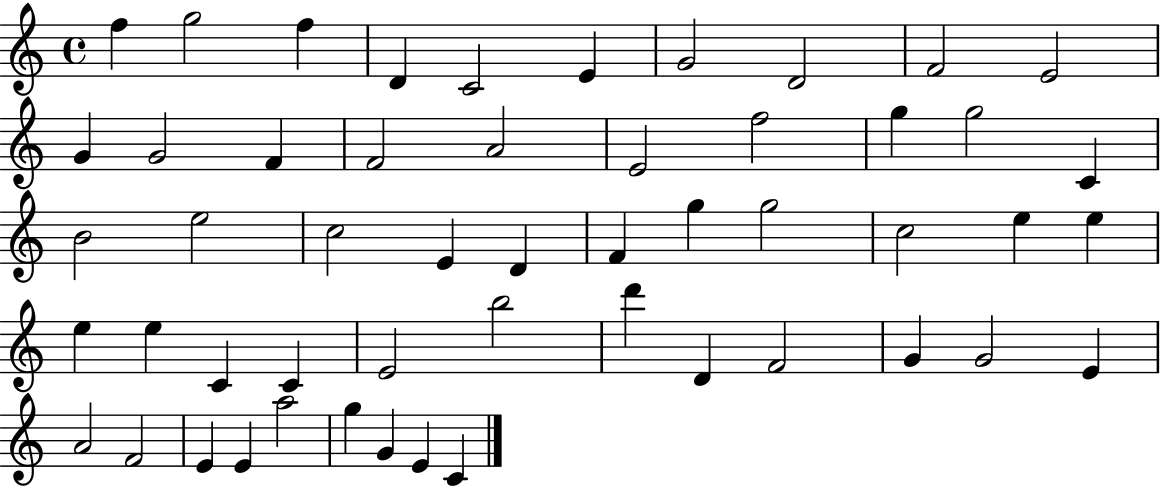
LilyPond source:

{
  \clef treble
  \time 4/4
  \defaultTimeSignature
  \key c \major
  f''4 g''2 f''4 | d'4 c'2 e'4 | g'2 d'2 | f'2 e'2 | \break g'4 g'2 f'4 | f'2 a'2 | e'2 f''2 | g''4 g''2 c'4 | \break b'2 e''2 | c''2 e'4 d'4 | f'4 g''4 g''2 | c''2 e''4 e''4 | \break e''4 e''4 c'4 c'4 | e'2 b''2 | d'''4 d'4 f'2 | g'4 g'2 e'4 | \break a'2 f'2 | e'4 e'4 a''2 | g''4 g'4 e'4 c'4 | \bar "|."
}